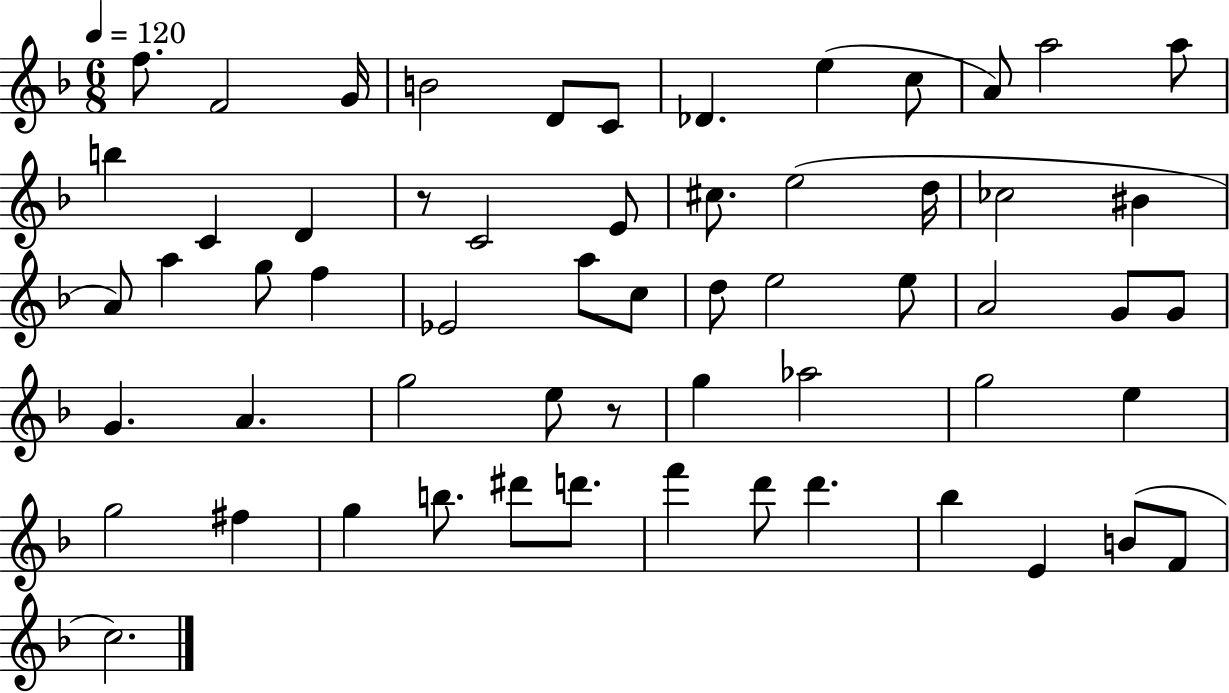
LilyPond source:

{
  \clef treble
  \numericTimeSignature
  \time 6/8
  \key f \major
  \tempo 4 = 120
  f''8. f'2 g'16 | b'2 d'8 c'8 | des'4. e''4( c''8 | a'8) a''2 a''8 | \break b''4 c'4 d'4 | r8 c'2 e'8 | cis''8. e''2( d''16 | ces''2 bis'4 | \break a'8) a''4 g''8 f''4 | ees'2 a''8 c''8 | d''8 e''2 e''8 | a'2 g'8 g'8 | \break g'4. a'4. | g''2 e''8 r8 | g''4 aes''2 | g''2 e''4 | \break g''2 fis''4 | g''4 b''8. dis'''8 d'''8. | f'''4 d'''8 d'''4. | bes''4 e'4 b'8( f'8 | \break c''2.) | \bar "|."
}